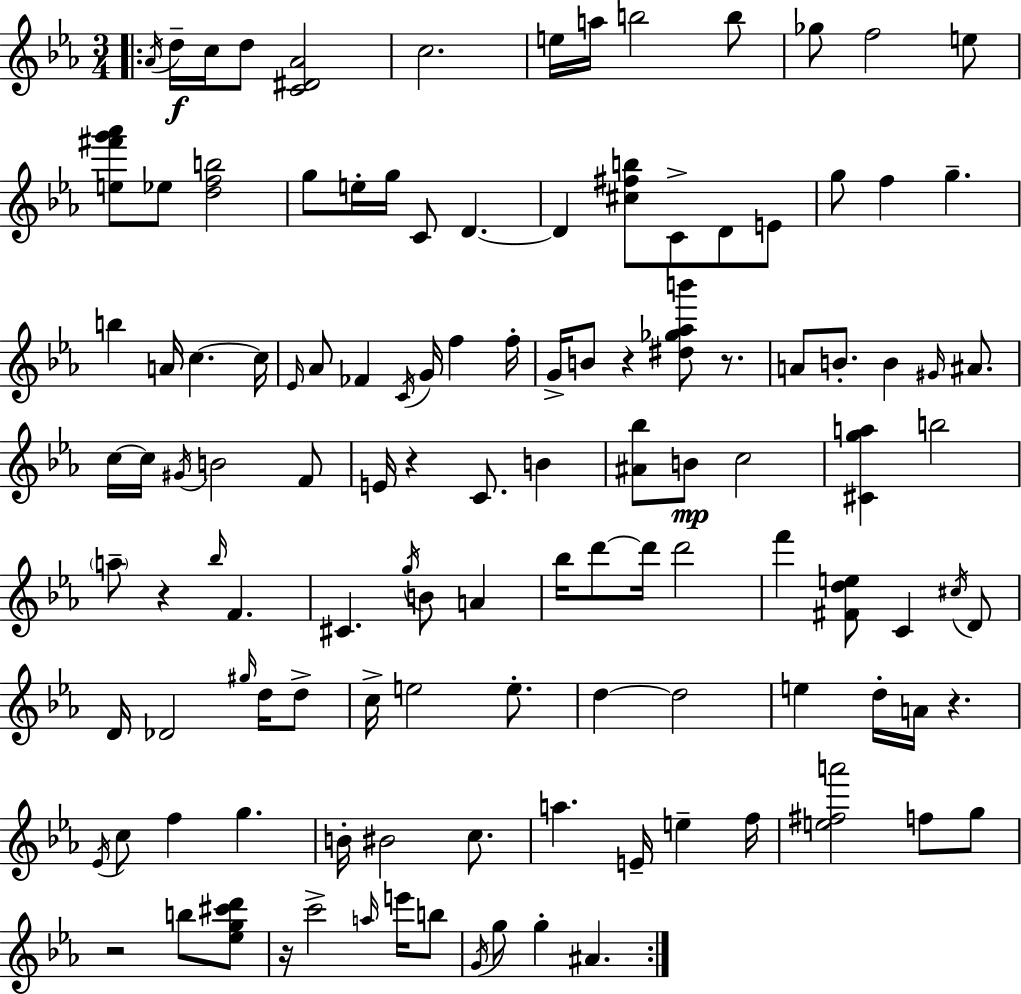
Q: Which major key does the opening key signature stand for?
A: Eb major